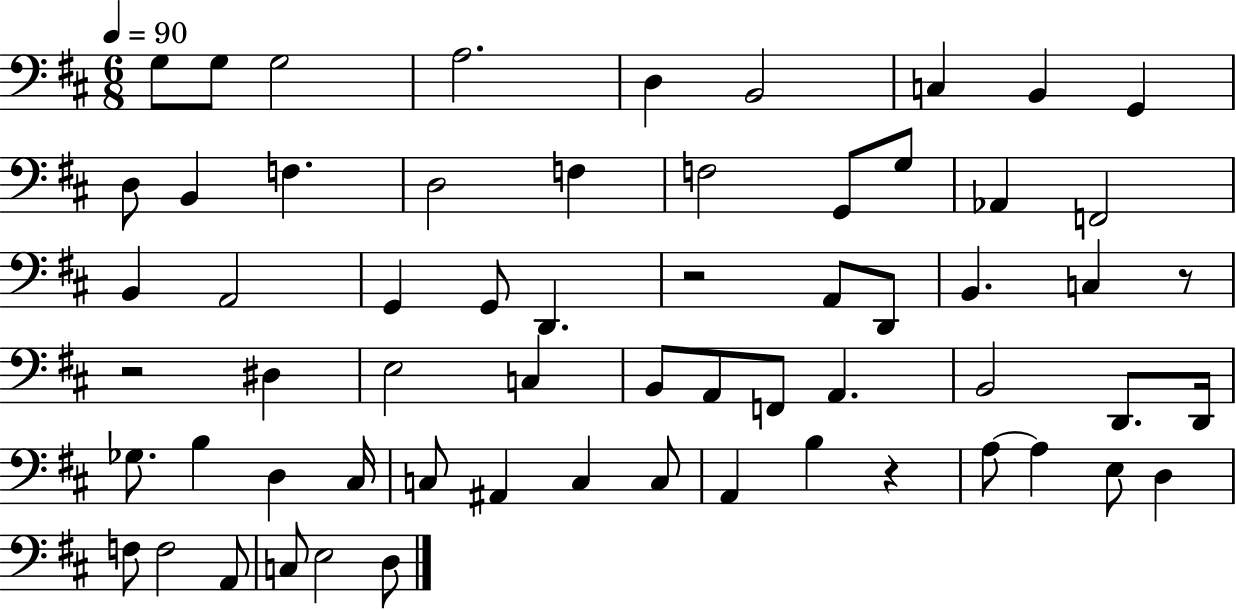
X:1
T:
M:6/8
L:1/8
Q:1/4=90
K:D clef=bass
G, G, G,4 | A,6 | D,2 B,,4 | =C,2 B,,2 G,,2 |
D, B,,2 =F,3 | D,4 =F,2 | =F,4 G,, G, | _A,,2 =F,,4 |
B,,2 A,,4 | G,,2 G,, D,,3 | z4 A,, D,, | B,,3 =C,2 z |
z4 ^D,2 | E,4 =C,2 | B,, A,, =F,, A,,3 | B,,4 D,,3/2 D,,/2 |
_G,3/2 B,2 D,2 C,/2 | =C, ^A,,2 =C,2 =C, | A,,2 B,2 z2 | A,- A,2 E, D,2 |
=F, =F,4 A,, | =C, E,4 D, |]